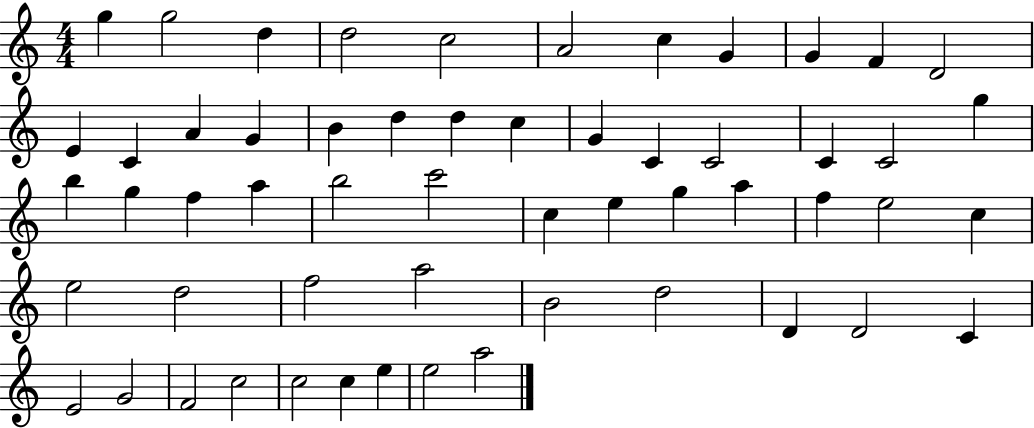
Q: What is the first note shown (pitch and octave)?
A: G5